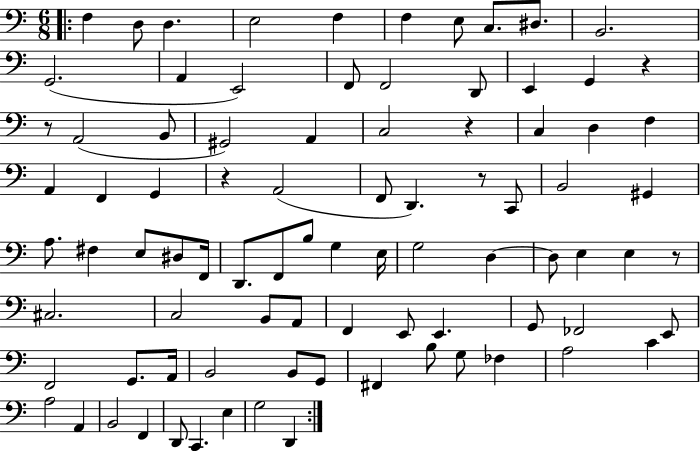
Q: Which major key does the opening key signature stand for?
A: C major